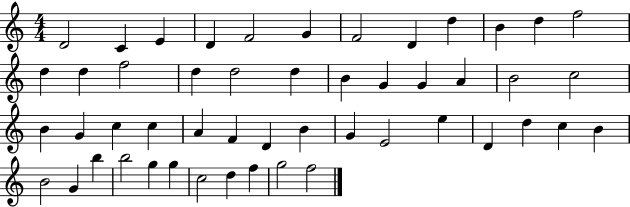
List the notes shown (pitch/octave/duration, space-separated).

D4/h C4/q E4/q D4/q F4/h G4/q F4/h D4/q D5/q B4/q D5/q F5/h D5/q D5/q F5/h D5/q D5/h D5/q B4/q G4/q G4/q A4/q B4/h C5/h B4/q G4/q C5/q C5/q A4/q F4/q D4/q B4/q G4/q E4/h E5/q D4/q D5/q C5/q B4/q B4/h G4/q B5/q B5/h G5/q G5/q C5/h D5/q F5/q G5/h F5/h